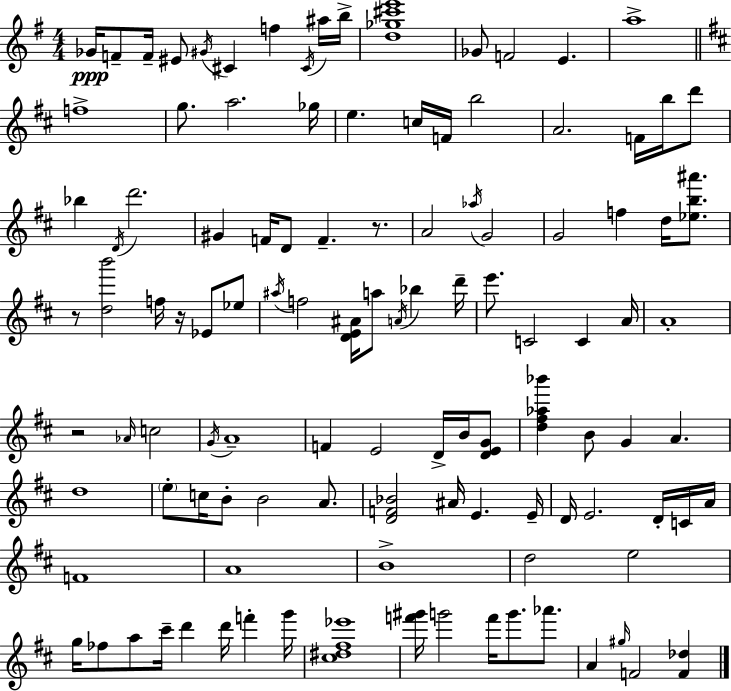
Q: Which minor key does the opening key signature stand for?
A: E minor